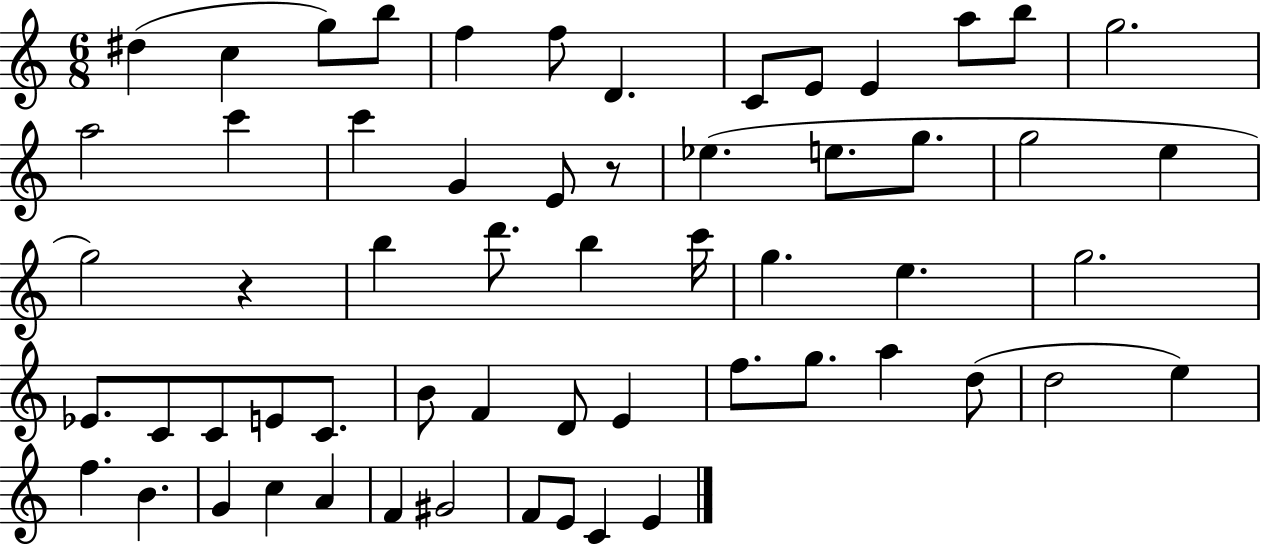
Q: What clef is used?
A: treble